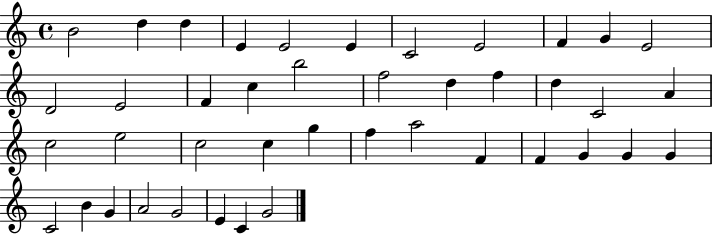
X:1
T:
M:C
L:1/8
K:C
B4 d2 d2 | E2 E4 E2 | C4 E4 | F2 G2 E4 |
D4 E4 | F2 c2 b4 | f4 d2 f2 | d2 C4 A2 |
c4 e4 | c4 c2 g2 | f2 a4 F2 | F2 G2 G2 G2 |
C4 B2 G2 | A4 G4 | E2 C2 G4 |]